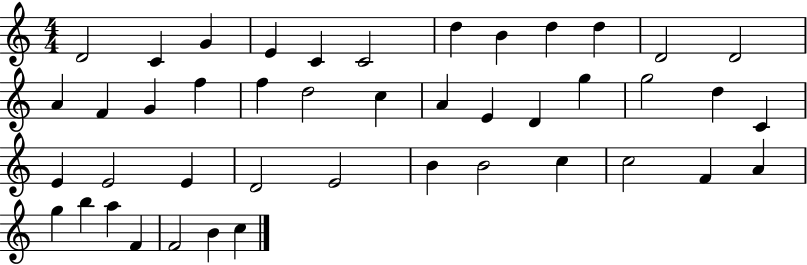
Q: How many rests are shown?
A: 0